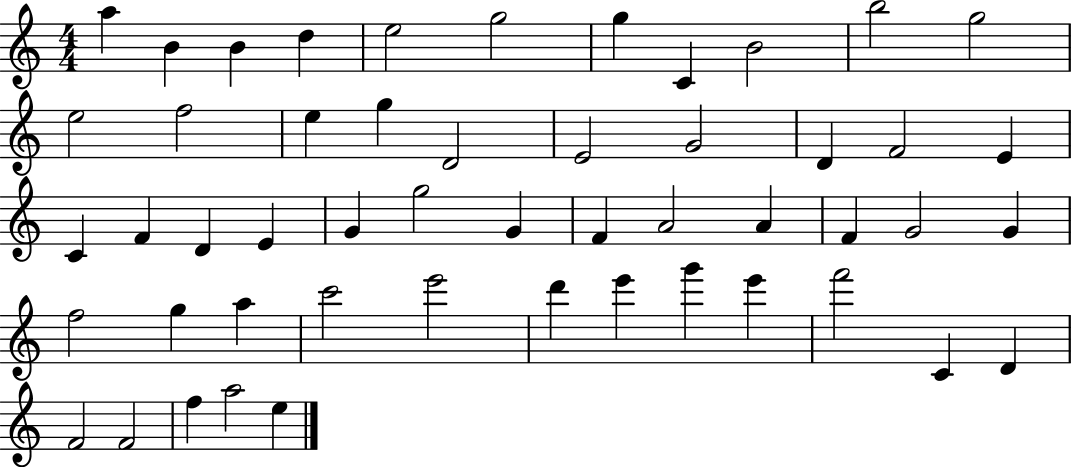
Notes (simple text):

A5/q B4/q B4/q D5/q E5/h G5/h G5/q C4/q B4/h B5/h G5/h E5/h F5/h E5/q G5/q D4/h E4/h G4/h D4/q F4/h E4/q C4/q F4/q D4/q E4/q G4/q G5/h G4/q F4/q A4/h A4/q F4/q G4/h G4/q F5/h G5/q A5/q C6/h E6/h D6/q E6/q G6/q E6/q F6/h C4/q D4/q F4/h F4/h F5/q A5/h E5/q